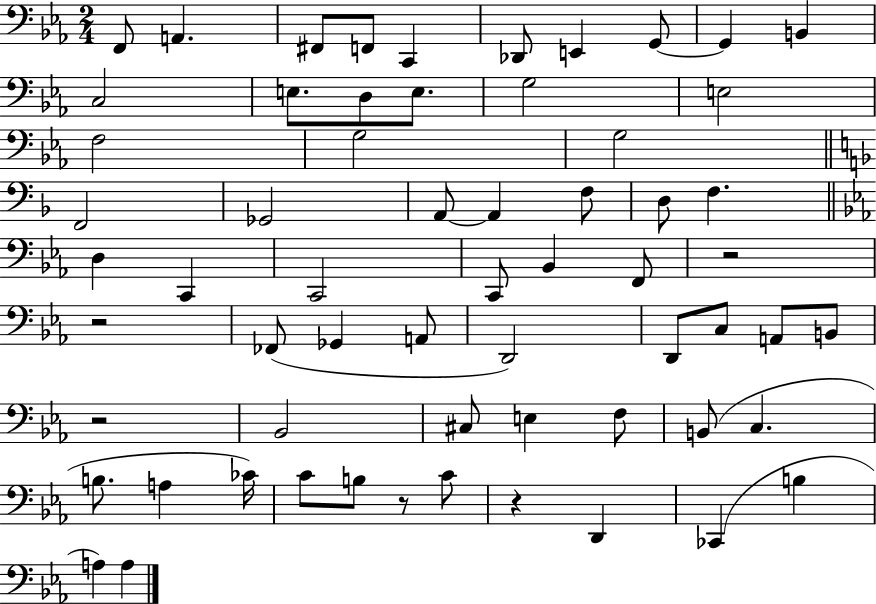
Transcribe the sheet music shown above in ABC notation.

X:1
T:
M:2/4
L:1/8
K:Eb clef=bass
F,, =A,,3 | ^F,, =F,, C,,2 | _D,, =E,,2 G,,- | G,,2 =B,,2 |
C,4 | =E,3/2 D, =E,3/2 | G,4 | =E,4 |
F,4 | G,4 | G,4 ||
K:F clef=bass
F,,4 | _G,,4 | A,,- A,,2 F, | D, F,3 ||
K:Eb clef=bass
D,2 C,,2 | C,,4 | C,, B,,2 F,, | z4 |
z4 | (_F,, _G,,2 =A,, | D,,4) | D,, C, =A,, =B,, |
z4 | B,,4 | ^C, =E,2 F, | (=B,, C,3 |
=B,3/2 =A,2 _C/2) | C =B, z C | z2 D,,2 | (_C,,2 =B,2 |
=A,2) =A,2 |]